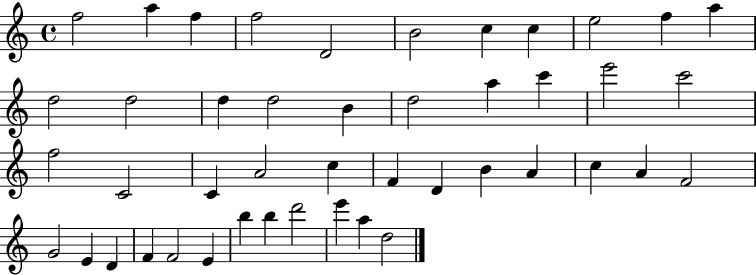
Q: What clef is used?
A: treble